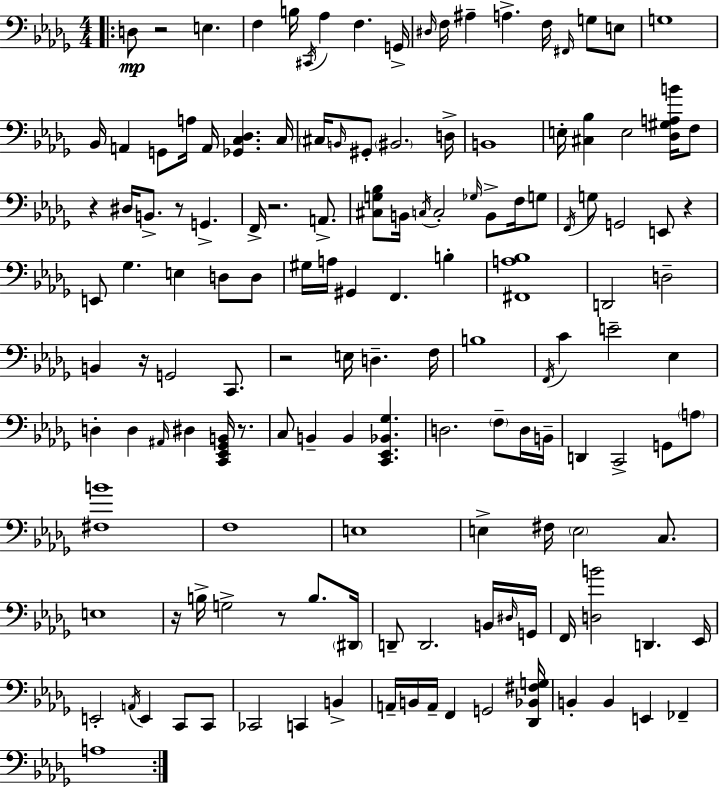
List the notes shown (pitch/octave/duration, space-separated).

D3/e R/h E3/q. F3/q B3/s {C#2/s} Ab3/q F3/q. G2/s {D#3/s} F3/s A#3/q A3/q. F3/s {F#2/s} G3/e E3/e G3/w Bb2/s A2/q G2/e A3/s A2/s [Gb2,C3,Db3]/q. C3/s C#3/s {B2/s} G#2/e B#2/h. D3/s B2/w E3/s [C#3,Bb3]/q E3/h [Db3,G#3,A3,B4]/s F3/e R/q D#3/s B2/e. R/e G2/q. F2/s R/h. A2/e. [C#3,G3,Bb3]/e B2/s {C3/s} C3/h {Gb3/s} B2/e F3/s G3/e {F2/s} G3/e G2/h E2/e R/q E2/e Gb3/q. E3/q D3/e D3/e G#3/s A3/s G#2/q F2/q. B3/q [F#2,A3,Bb3]/w D2/h D3/h B2/q R/s G2/h C2/e. R/h E3/s D3/q. F3/s B3/w {F2/s} C4/q E4/h Eb3/q D3/q D3/q {A#2/s} D#3/q [C2,Eb2,Gb2,B2]/s R/e. C3/e B2/q B2/q [C2,Eb2,Bb2,Gb3]/q. D3/h. F3/e D3/s B2/s D2/q C2/h G2/e A3/e [F#3,B4]/w F3/w E3/w E3/q F#3/s E3/h C3/e. E3/w R/s B3/s G3/h R/e B3/e. D#2/s D2/e D2/h. B2/s {D#3/s} G2/s F2/s [D3,B4]/h D2/q. Eb2/s E2/h {A2/s} E2/q C2/e C2/e Cb2/h C2/q B2/q A2/s B2/s A2/s F2/q G2/h [Db2,Bb2,F#3,G3]/s B2/q B2/q E2/q Fb2/q A3/w